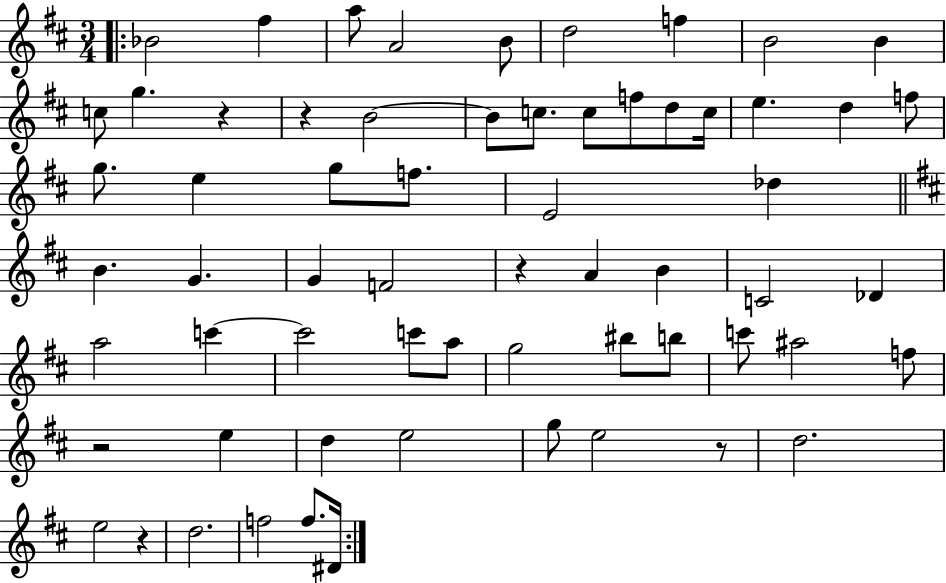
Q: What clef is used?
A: treble